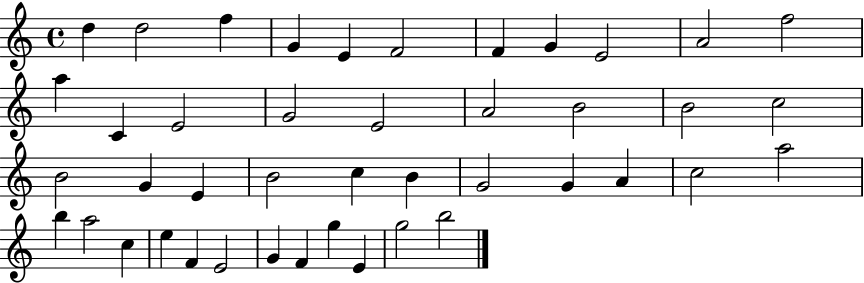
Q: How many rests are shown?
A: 0